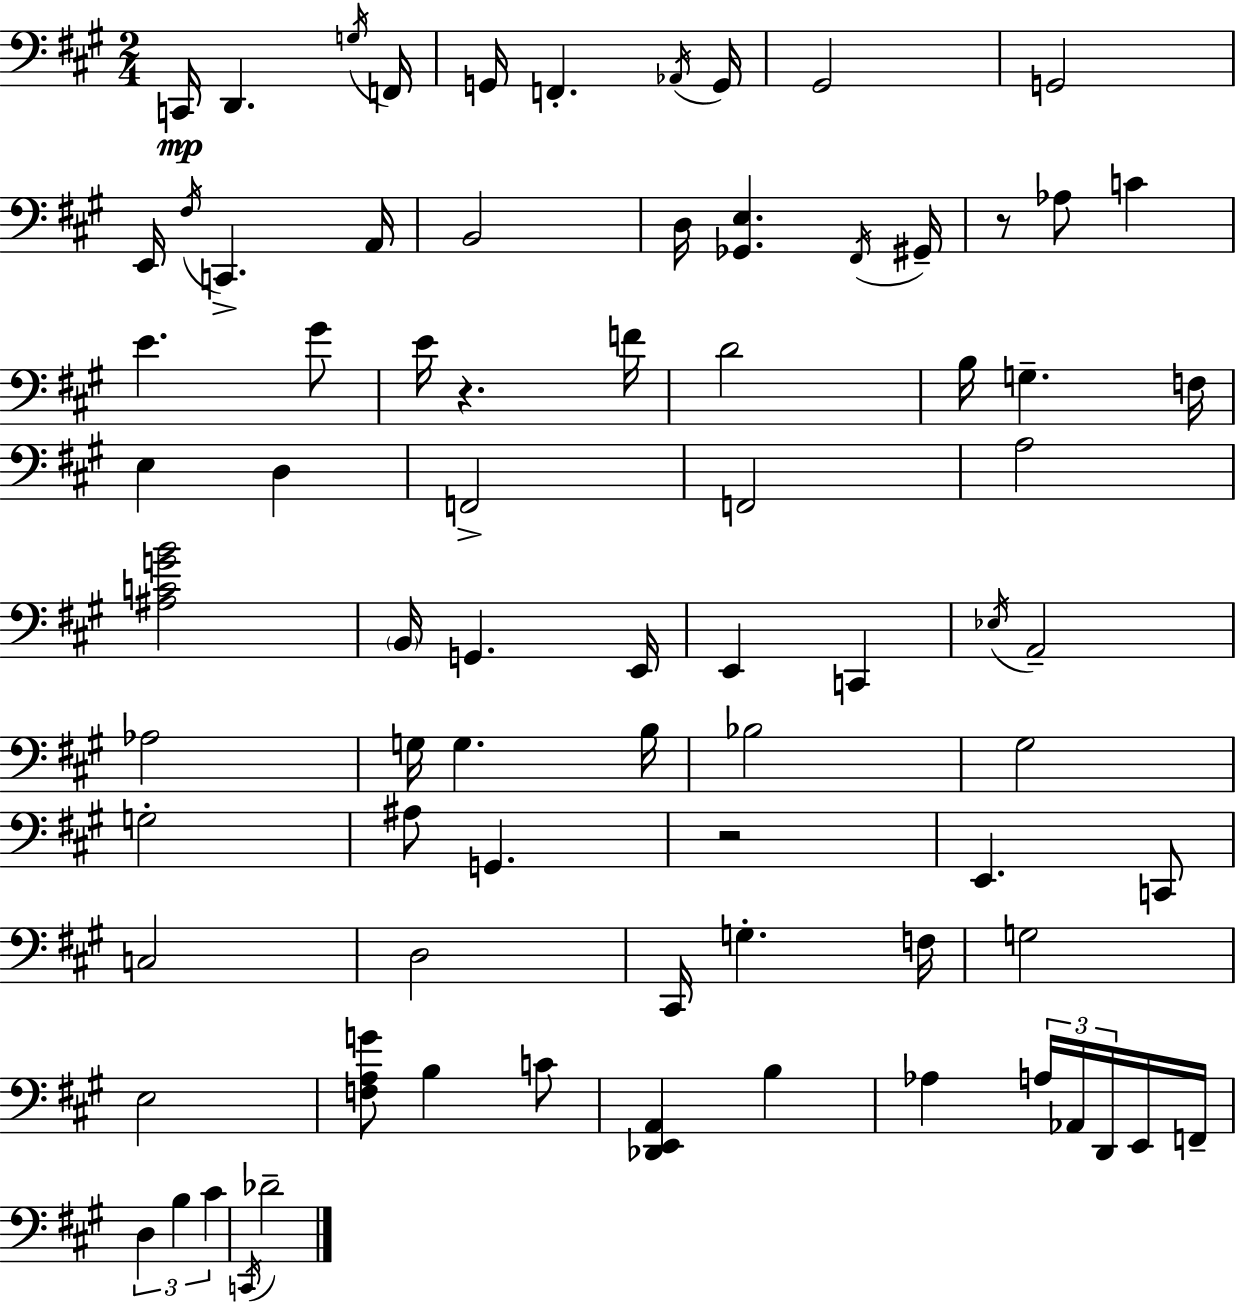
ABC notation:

X:1
T:
M:2/4
L:1/8
K:A clef=bass
!mp!=C,,/2 D,,3 {/=G,/2} =F,,/2 | =G,,/2 .=F,,3 {/_A,,/2} =G,,/2 | G,,4 | =G,,4 |
E,,/2 {/F,/2} !accent!=C,,3 A,,/2 | B,,4 | D,/2 [_G,,E,]3 {/F,,/2} !tenuto!^G,,/2 | z _A, =C2 |
E3 G | E/2 z3 =F/2 | D4 | B,/2 !tenuto!=G,3 =F,/2 |
E,2 D,2 | !accent!=F,,4 | =F,,4 | A,4 |
[^A,=C=GB]4 | B,,/2 =G,,3 E,,/2 | E,,2 =C,,2 | {/_E,/2} !tenuto!A,,4 |
_A,4 | =G,/2 =G,3 B,/2 | _B,4 | G,4 |
.=G,4 | ^A, =G,,3 | z4 | E,,3 =C,, |
=C,4 | D,4 | C,,/2 .=G,3 =F,/2 | =G,4 |
E,4 | [=F,A,=G] B,2 =C | [_D,,E,,A,,]2 B,2 | _A,2 (3=A,/2 _A,,/2 D,,/2 E,,/2 !tenuto!=F,,/2 |
(3D,2 B,2 C2 | {/=C,,/2} !tenuto!_D4 |]